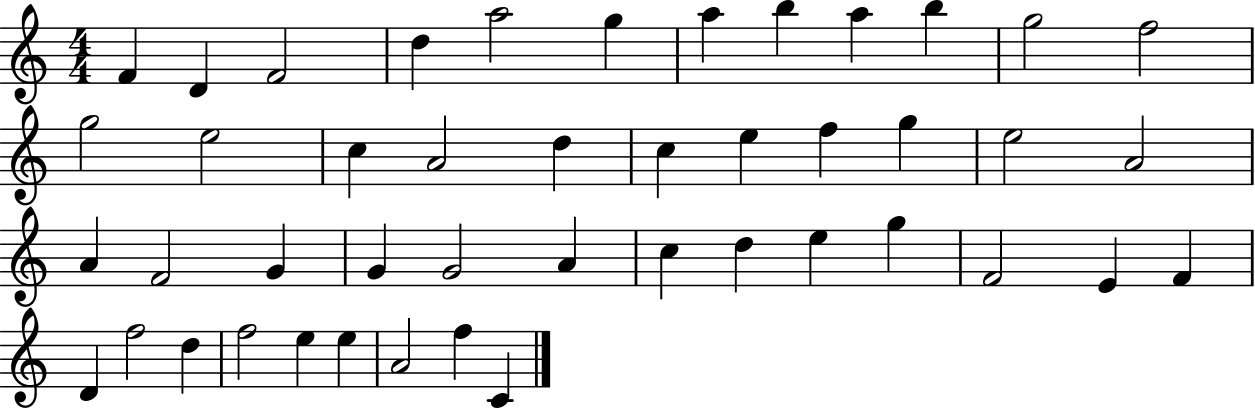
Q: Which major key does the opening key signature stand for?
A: C major